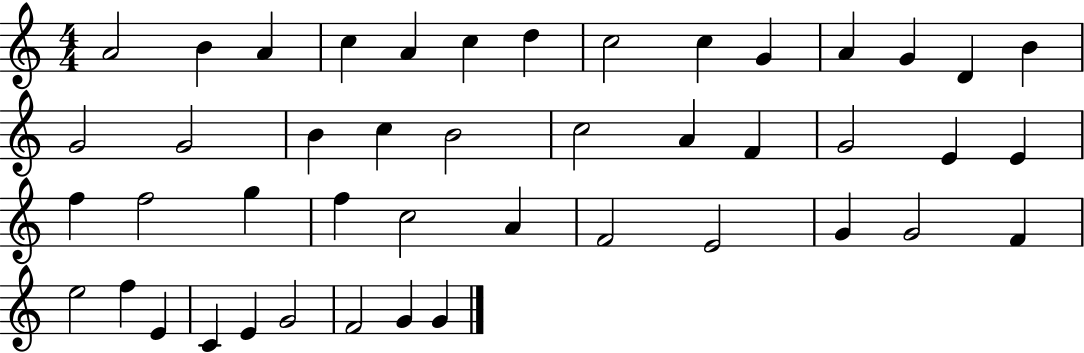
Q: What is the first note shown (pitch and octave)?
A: A4